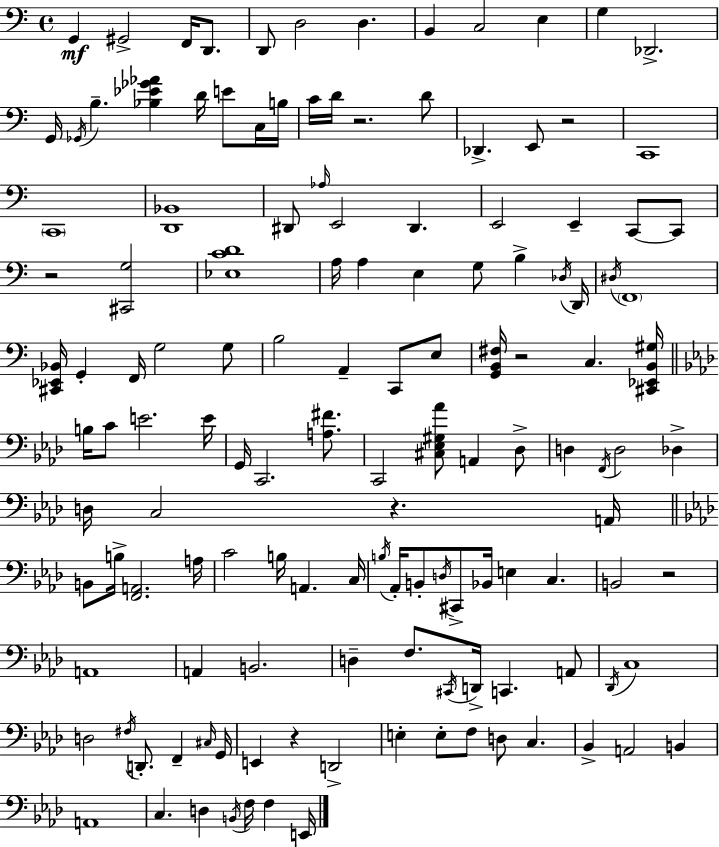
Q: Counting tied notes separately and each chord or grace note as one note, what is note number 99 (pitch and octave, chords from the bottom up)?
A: F3